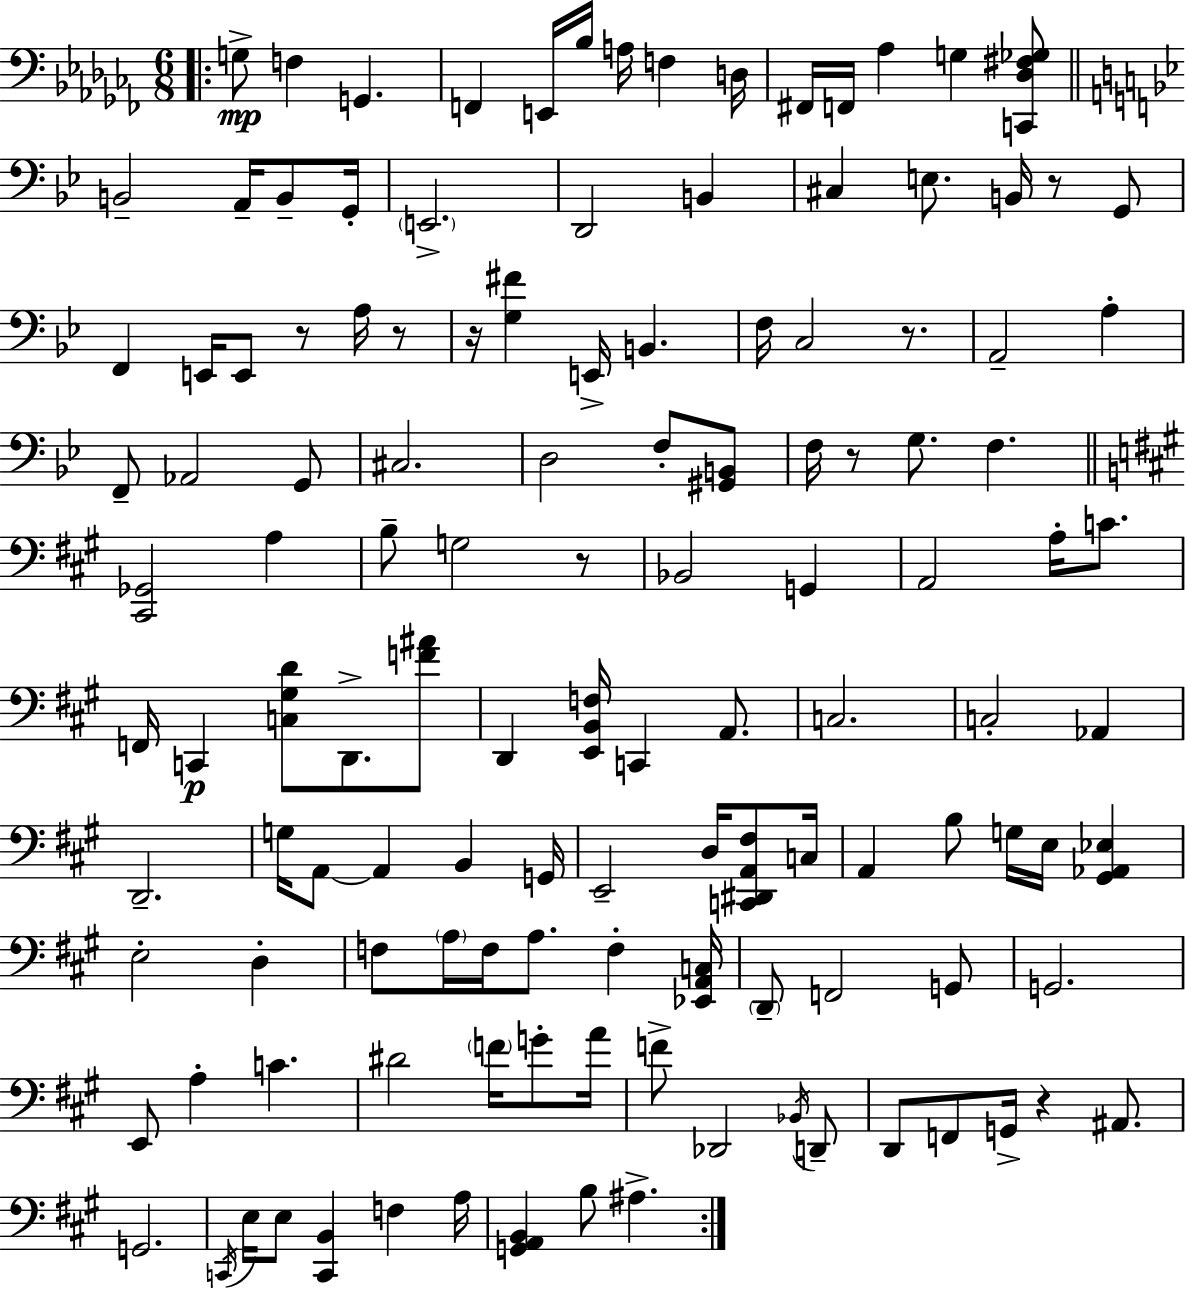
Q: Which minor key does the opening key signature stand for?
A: Ab minor